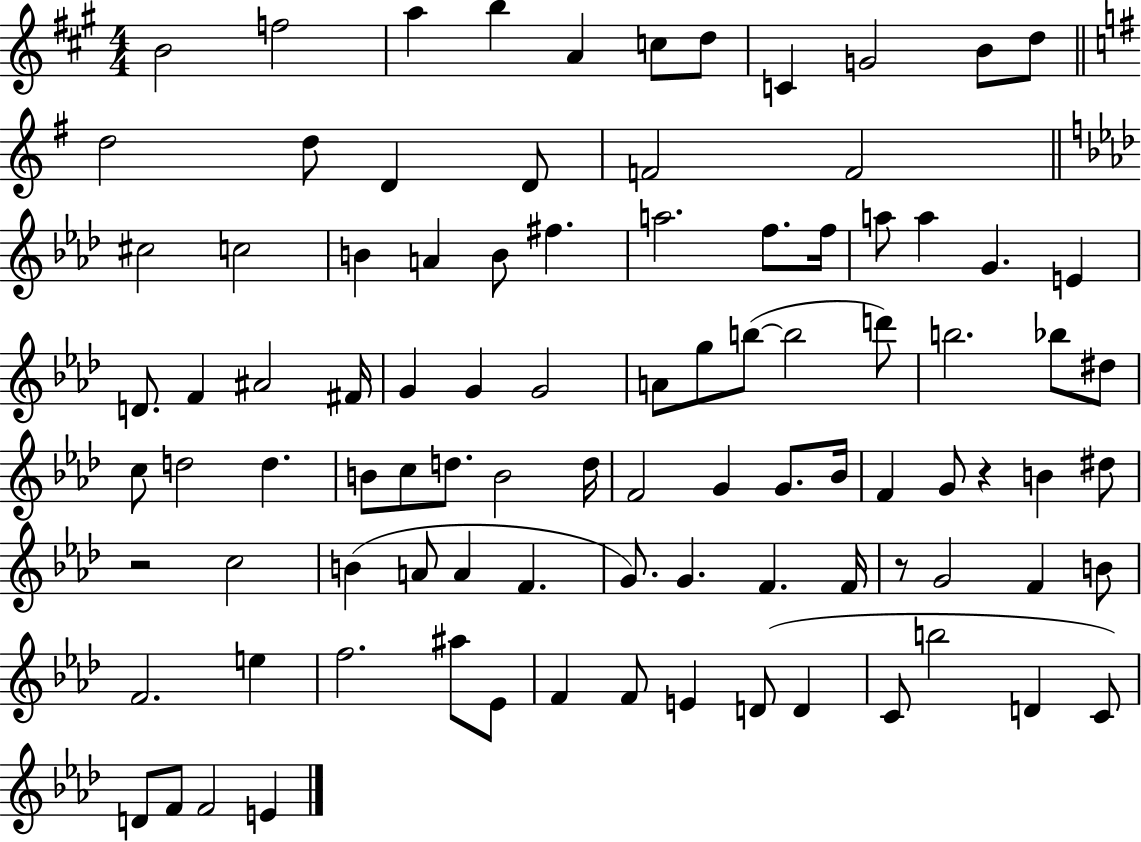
B4/h F5/h A5/q B5/q A4/q C5/e D5/e C4/q G4/h B4/e D5/e D5/h D5/e D4/q D4/e F4/h F4/h C#5/h C5/h B4/q A4/q B4/e F#5/q. A5/h. F5/e. F5/s A5/e A5/q G4/q. E4/q D4/e. F4/q A#4/h F#4/s G4/q G4/q G4/h A4/e G5/e B5/e B5/h D6/e B5/h. Bb5/e D#5/e C5/e D5/h D5/q. B4/e C5/e D5/e. B4/h D5/s F4/h G4/q G4/e. Bb4/s F4/q G4/e R/q B4/q D#5/e R/h C5/h B4/q A4/e A4/q F4/q. G4/e. G4/q. F4/q. F4/s R/e G4/h F4/q B4/e F4/h. E5/q F5/h. A#5/e Eb4/e F4/q F4/e E4/q D4/e D4/q C4/e B5/h D4/q C4/e D4/e F4/e F4/h E4/q